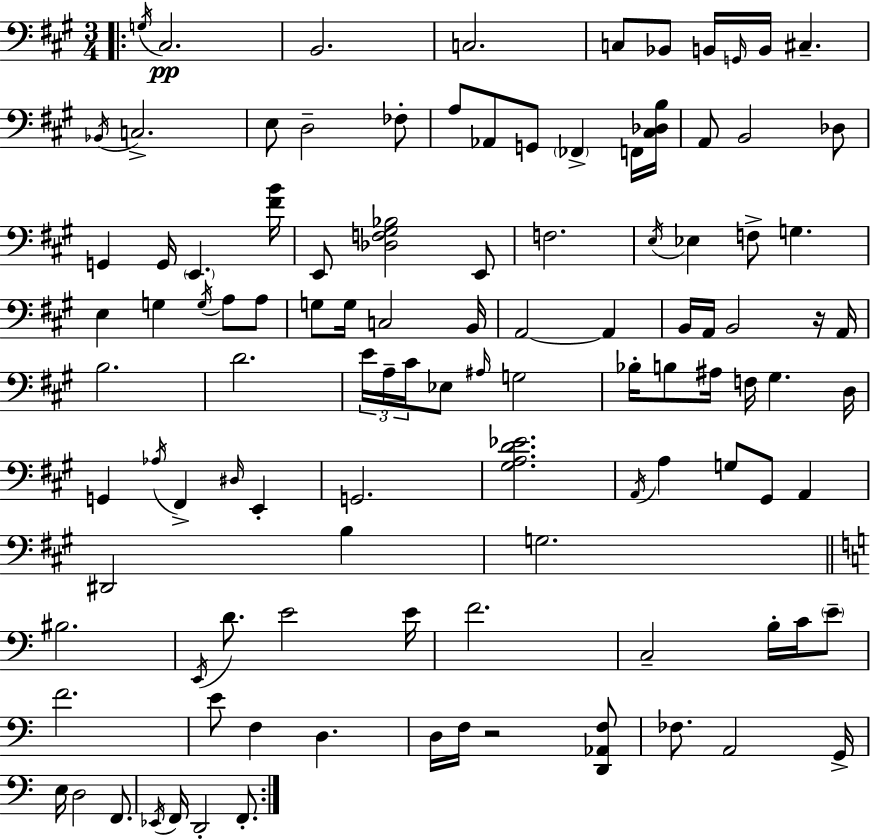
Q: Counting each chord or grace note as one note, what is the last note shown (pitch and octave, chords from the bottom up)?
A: F2